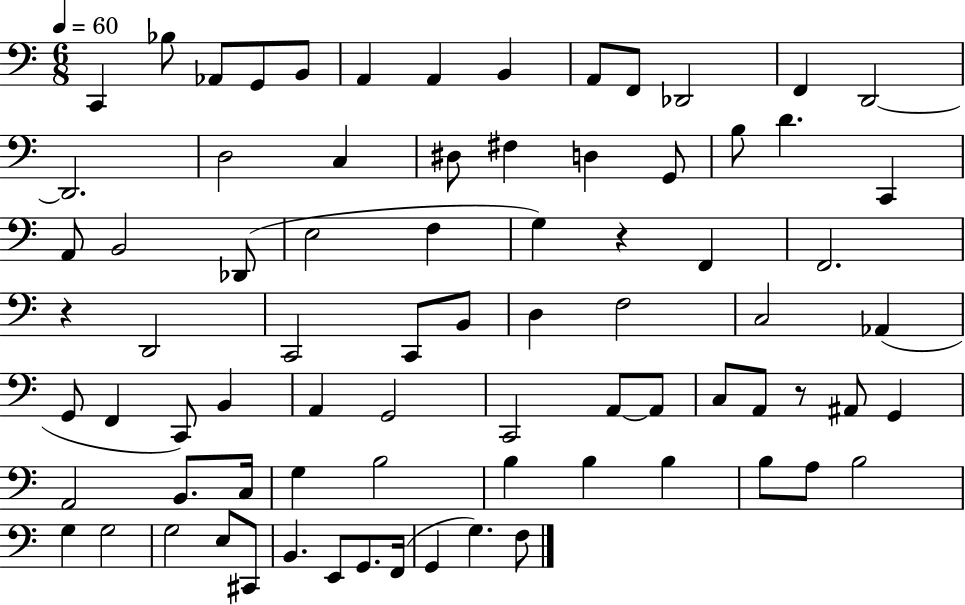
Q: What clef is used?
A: bass